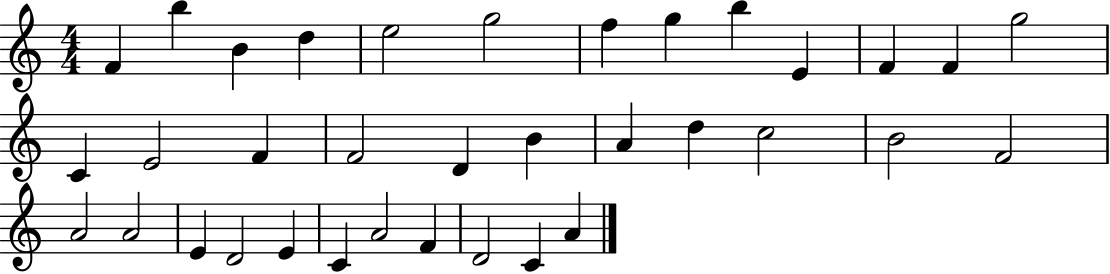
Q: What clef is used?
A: treble